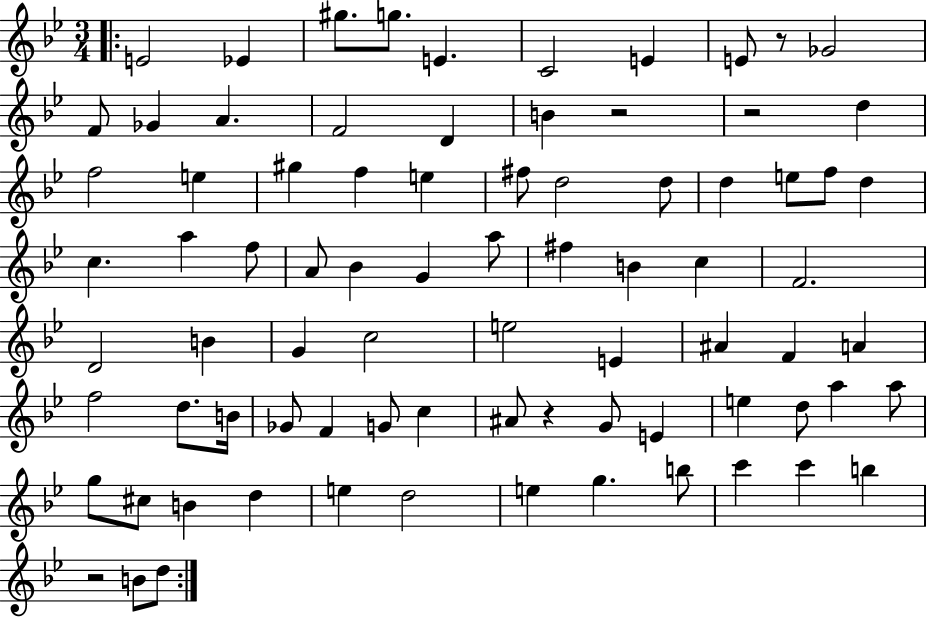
{
  \clef treble
  \numericTimeSignature
  \time 3/4
  \key bes \major
  \repeat volta 2 { \bar ".|:" e'2 ees'4 | gis''8. g''8. e'4. | c'2 e'4 | e'8 r8 ges'2 | \break f'8 ges'4 a'4. | f'2 d'4 | b'4 r2 | r2 d''4 | \break f''2 e''4 | gis''4 f''4 e''4 | fis''8 d''2 d''8 | d''4 e''8 f''8 d''4 | \break c''4. a''4 f''8 | a'8 bes'4 g'4 a''8 | fis''4 b'4 c''4 | f'2. | \break d'2 b'4 | g'4 c''2 | e''2 e'4 | ais'4 f'4 a'4 | \break f''2 d''8. b'16 | ges'8 f'4 g'8 c''4 | ais'8 r4 g'8 e'4 | e''4 d''8 a''4 a''8 | \break g''8 cis''8 b'4 d''4 | e''4 d''2 | e''4 g''4. b''8 | c'''4 c'''4 b''4 | \break r2 b'8 d''8 | }
}